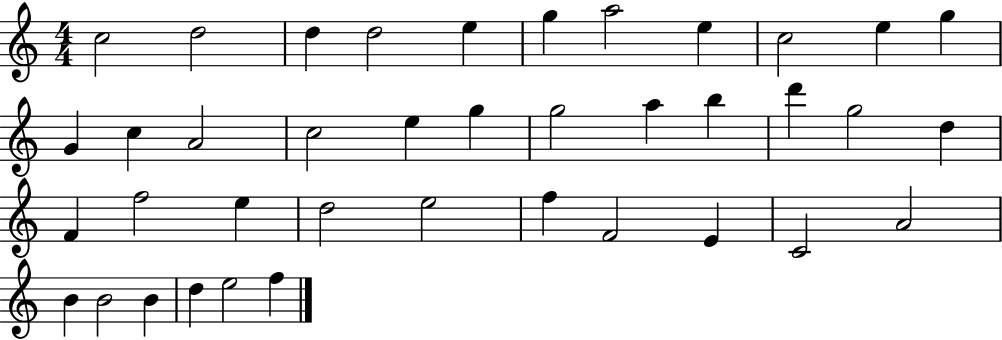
C5/h D5/h D5/q D5/h E5/q G5/q A5/h E5/q C5/h E5/q G5/q G4/q C5/q A4/h C5/h E5/q G5/q G5/h A5/q B5/q D6/q G5/h D5/q F4/q F5/h E5/q D5/h E5/h F5/q F4/h E4/q C4/h A4/h B4/q B4/h B4/q D5/q E5/h F5/q